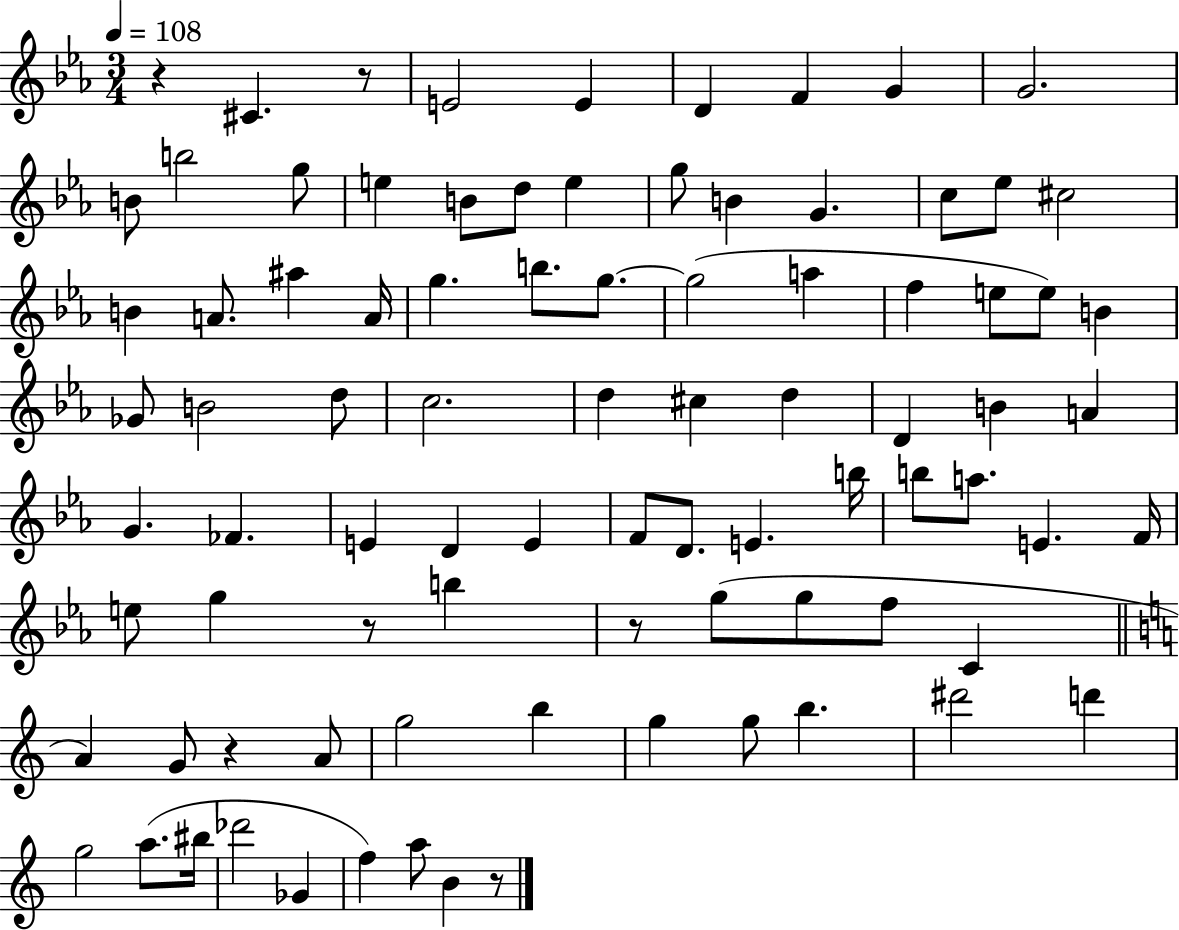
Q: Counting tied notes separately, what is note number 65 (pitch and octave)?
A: G4